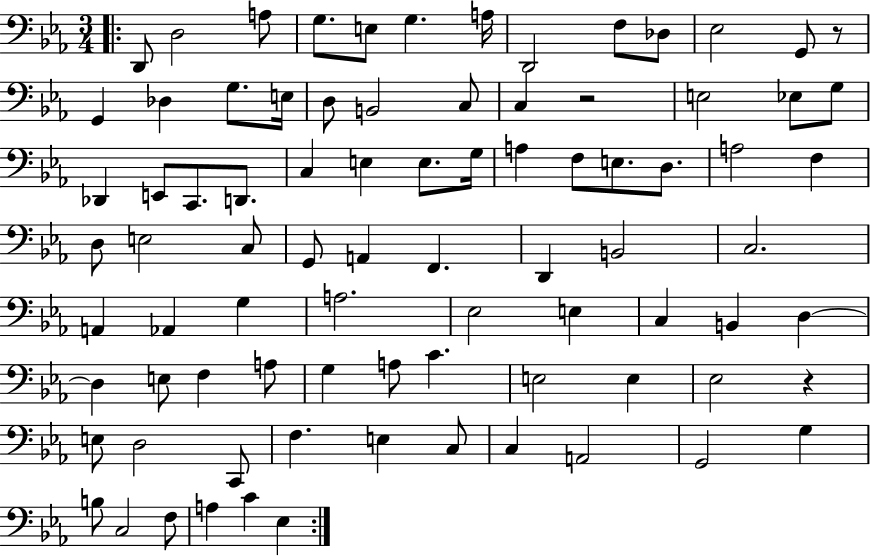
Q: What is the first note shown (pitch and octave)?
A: D2